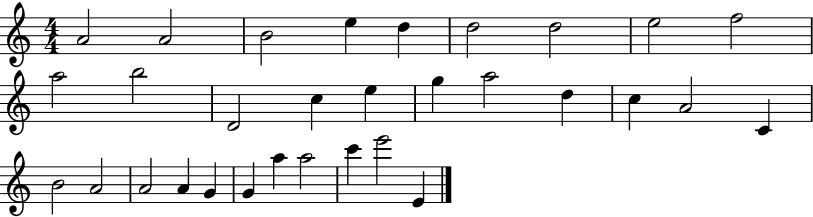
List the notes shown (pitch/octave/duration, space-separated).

A4/h A4/h B4/h E5/q D5/q D5/h D5/h E5/h F5/h A5/h B5/h D4/h C5/q E5/q G5/q A5/h D5/q C5/q A4/h C4/q B4/h A4/h A4/h A4/q G4/q G4/q A5/q A5/h C6/q E6/h E4/q